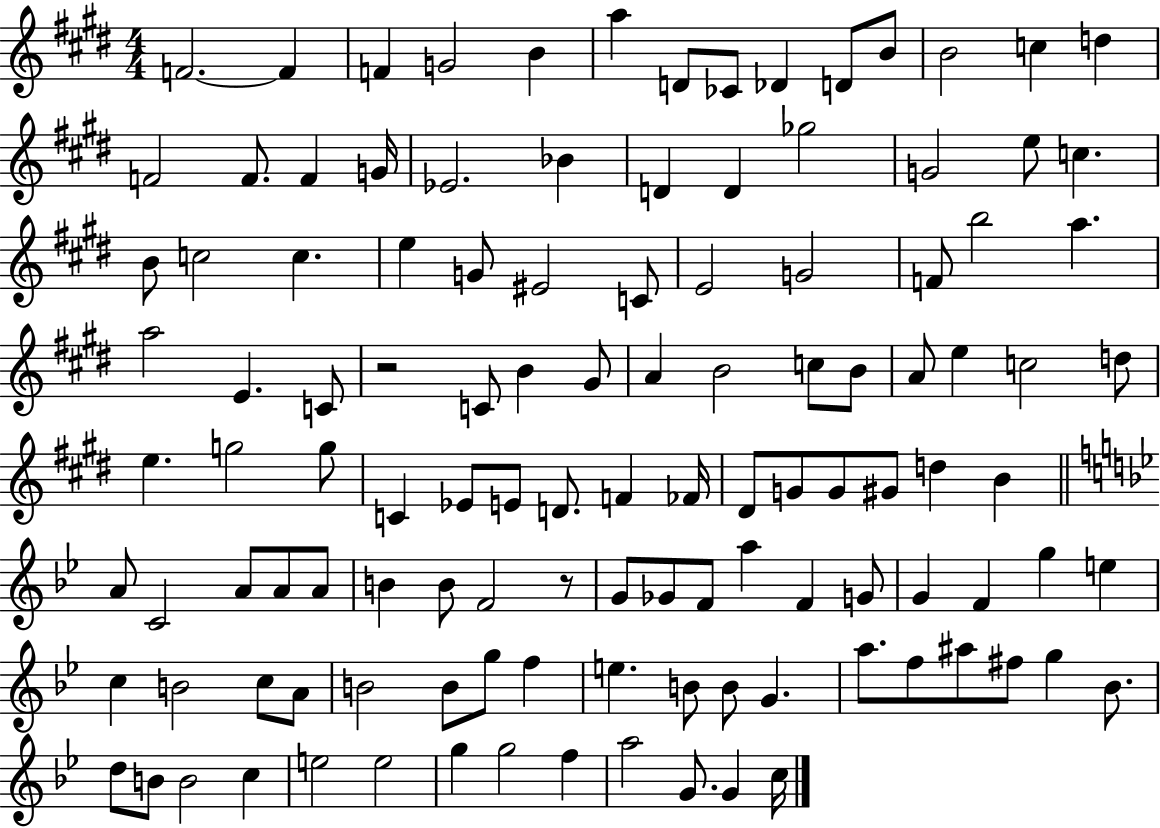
F4/h. F4/q F4/q G4/h B4/q A5/q D4/e Cb4/e Db4/q D4/e B4/e B4/h C5/q D5/q F4/h F4/e. F4/q G4/s Eb4/h. Bb4/q D4/q D4/q Gb5/h G4/h E5/e C5/q. B4/e C5/h C5/q. E5/q G4/e E#4/h C4/e E4/h G4/h F4/e B5/h A5/q. A5/h E4/q. C4/e R/h C4/e B4/q G#4/e A4/q B4/h C5/e B4/e A4/e E5/q C5/h D5/e E5/q. G5/h G5/e C4/q Eb4/e E4/e D4/e. F4/q Fb4/s D#4/e G4/e G4/e G#4/e D5/q B4/q A4/e C4/h A4/e A4/e A4/e B4/q B4/e F4/h R/e G4/e Gb4/e F4/e A5/q F4/q G4/e G4/q F4/q G5/q E5/q C5/q B4/h C5/e A4/e B4/h B4/e G5/e F5/q E5/q. B4/e B4/e G4/q. A5/e. F5/e A#5/e F#5/e G5/q Bb4/e. D5/e B4/e B4/h C5/q E5/h E5/h G5/q G5/h F5/q A5/h G4/e. G4/q C5/s